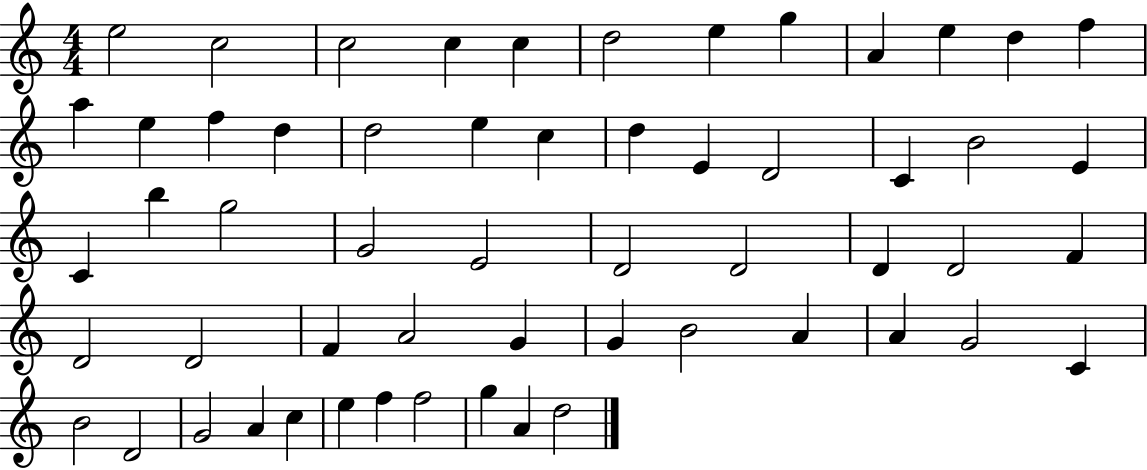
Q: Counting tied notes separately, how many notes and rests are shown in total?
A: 57